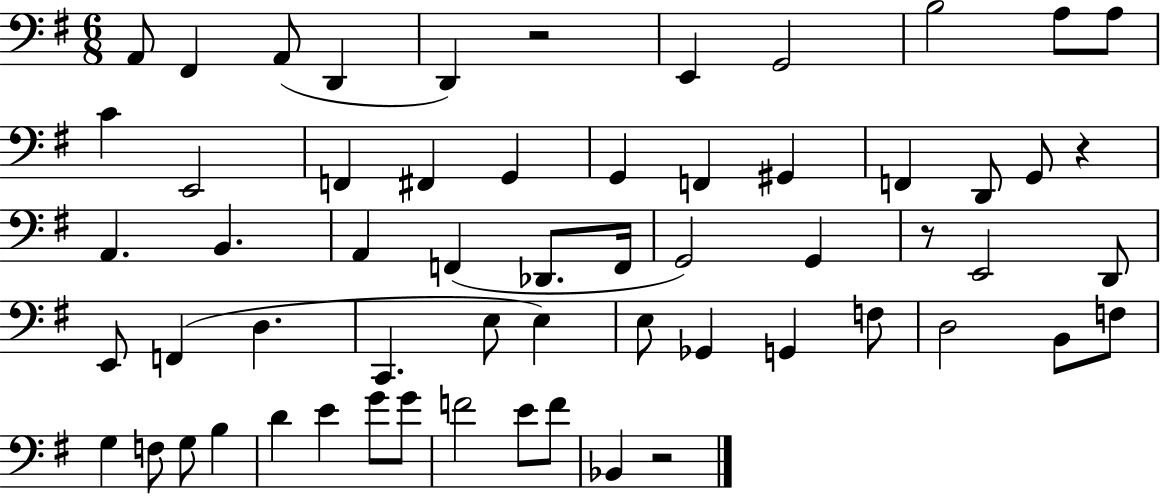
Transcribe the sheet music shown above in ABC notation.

X:1
T:
M:6/8
L:1/8
K:G clef=bass
A,, F,,2 (A,, D,,2 | D,,2) z4 | E,,2 G,,4 | B,4 A, A, |
C2 E,,4 | =F,,2 ^F,,2 G,,2 | G,,2 =F,,2 ^G,,2 | =F,,2 D,, G,, z2 |
A,,3 B,,3 | A,,2 (=F,,2 _D,,3/2 =F,,/2 | G,,4) G,,2 | z E,,4 D,, |
E,, (=F,,2 D,3 | C,,3 E, E,2) | E, _G,,2 =G,,2 =F, | D,4 B,, =F, |
G,2 =F, G, B,2 | D2 E2 G G | =F4 E =F | _B,,2 z4 |]